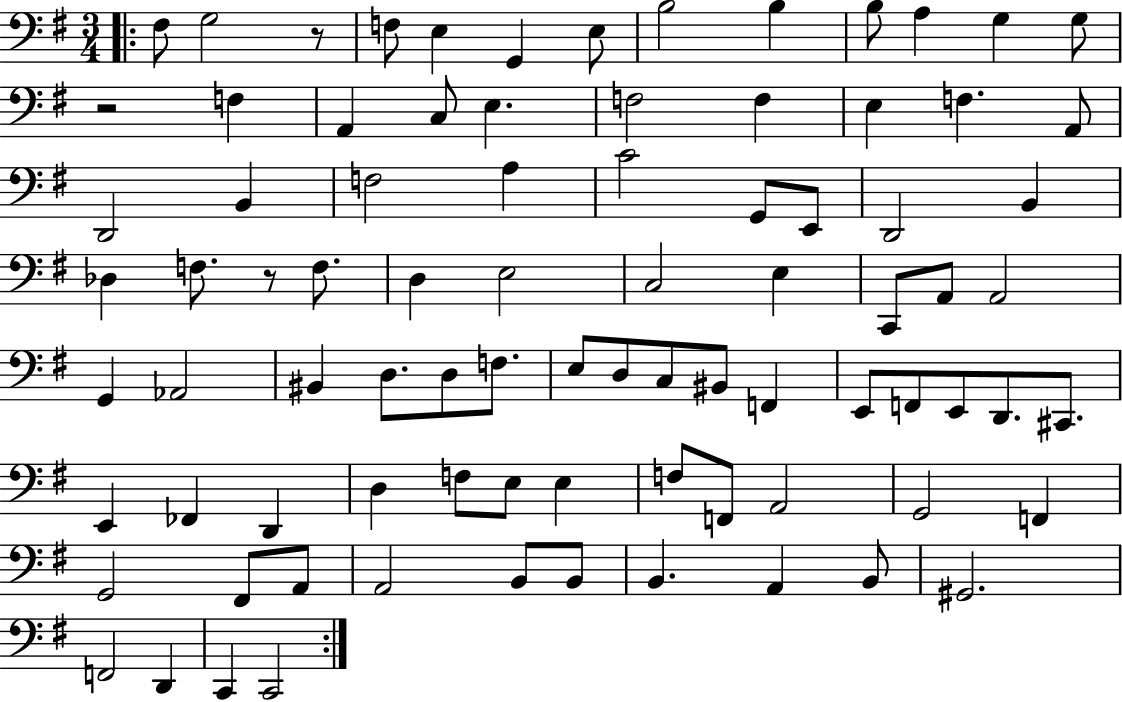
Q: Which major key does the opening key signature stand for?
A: G major